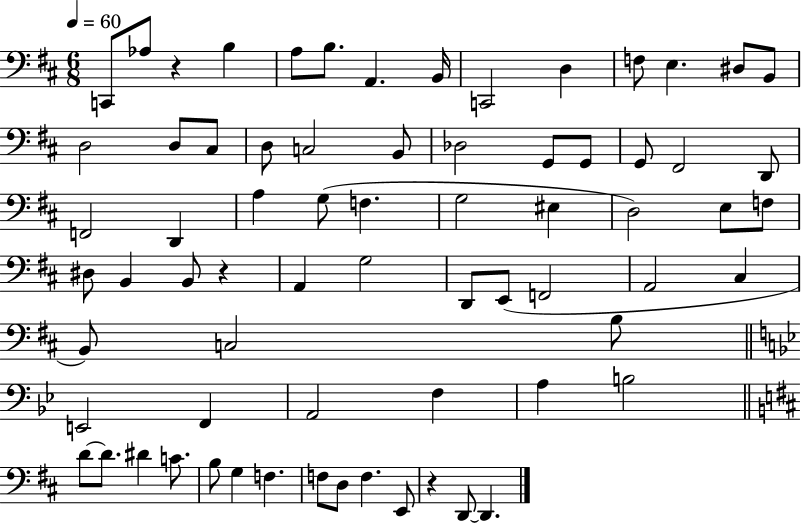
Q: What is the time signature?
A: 6/8